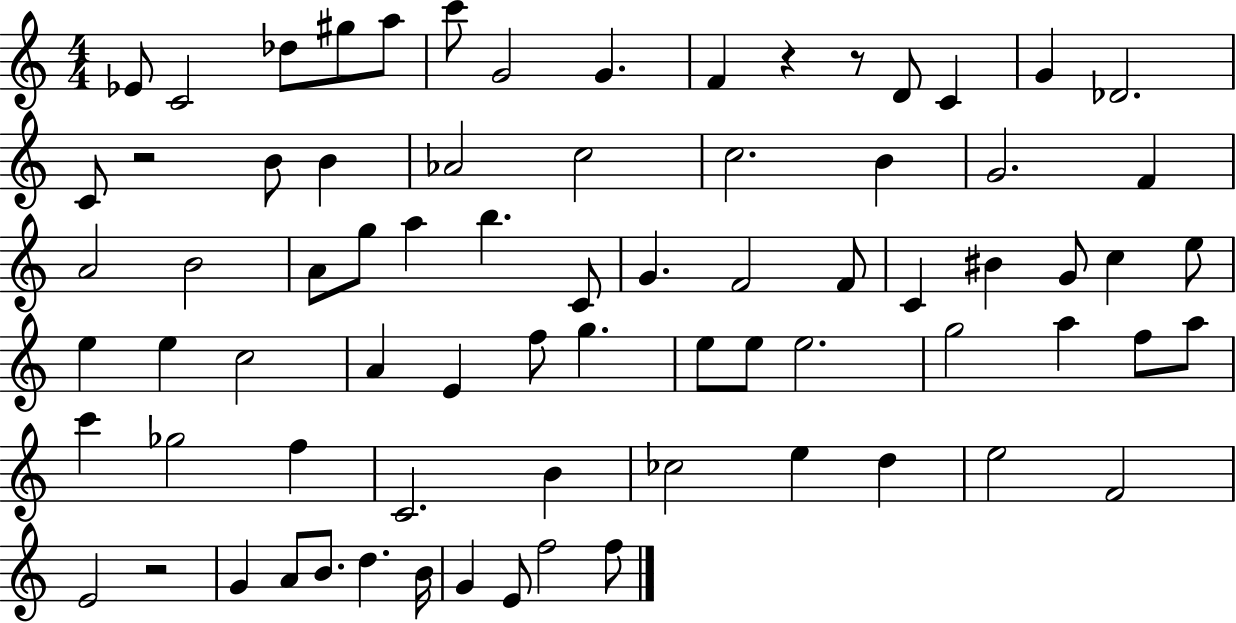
X:1
T:
M:4/4
L:1/8
K:C
_E C4 _d ^g a | c' G4 G3 | F2 z2 z D C2 | G2 _D6 |
C z4 B B2 | _A4 c4 | c6 B2 | G6 F2 |
A4 B4 | A g a2 b3 C | G3 F4 F | C2 ^B2 G c2 e |
e2 e2 c4 | A2 E2 f g3 | e e e6 | g4 a2 f a |
c'2 _g4 f2 | C6 B2 | _c4 e2 d2 | e4 F4 |
E4 z4 | G2 A B3/2 d3 B/2 | G2 E f4 f |]